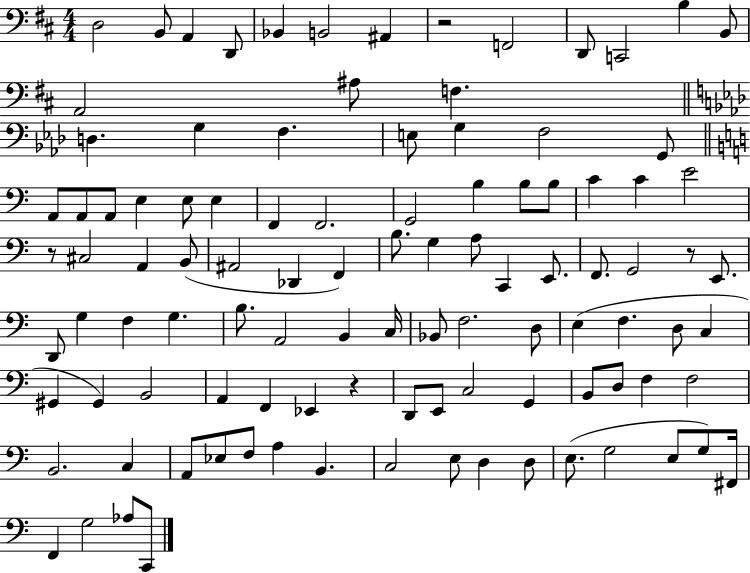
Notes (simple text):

D3/h B2/e A2/q D2/e Bb2/q B2/h A#2/q R/h F2/h D2/e C2/h B3/q B2/e A2/h A#3/e F3/q. D3/q. G3/q F3/q. E3/e G3/q F3/h G2/e A2/e A2/e A2/e E3/q E3/e E3/q F2/q F2/h. G2/h B3/q B3/e B3/e C4/q C4/q E4/h R/e C#3/h A2/q B2/e A#2/h Db2/q F2/q B3/e. G3/q A3/e C2/q E2/e. F2/e. G2/h R/e E2/e. D2/e G3/q F3/q G3/q. B3/e. A2/h B2/q C3/s Bb2/e F3/h. D3/e E3/q F3/q. D3/e C3/q G#2/q G#2/q B2/h A2/q F2/q Eb2/q R/q D2/e E2/e C3/h G2/q B2/e D3/e F3/q F3/h B2/h. C3/q A2/e Eb3/e F3/e A3/q B2/q. C3/h E3/e D3/q D3/e E3/e. G3/h E3/e G3/e F#2/s F2/q G3/h Ab3/e C2/e